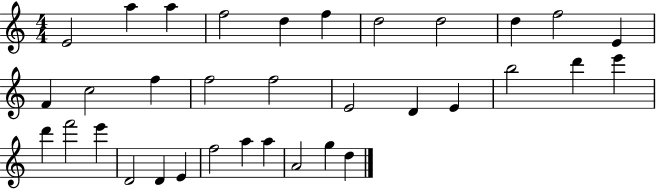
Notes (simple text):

E4/h A5/q A5/q F5/h D5/q F5/q D5/h D5/h D5/q F5/h E4/q F4/q C5/h F5/q F5/h F5/h E4/h D4/q E4/q B5/h D6/q E6/q D6/q F6/h E6/q D4/h D4/q E4/q F5/h A5/q A5/q A4/h G5/q D5/q